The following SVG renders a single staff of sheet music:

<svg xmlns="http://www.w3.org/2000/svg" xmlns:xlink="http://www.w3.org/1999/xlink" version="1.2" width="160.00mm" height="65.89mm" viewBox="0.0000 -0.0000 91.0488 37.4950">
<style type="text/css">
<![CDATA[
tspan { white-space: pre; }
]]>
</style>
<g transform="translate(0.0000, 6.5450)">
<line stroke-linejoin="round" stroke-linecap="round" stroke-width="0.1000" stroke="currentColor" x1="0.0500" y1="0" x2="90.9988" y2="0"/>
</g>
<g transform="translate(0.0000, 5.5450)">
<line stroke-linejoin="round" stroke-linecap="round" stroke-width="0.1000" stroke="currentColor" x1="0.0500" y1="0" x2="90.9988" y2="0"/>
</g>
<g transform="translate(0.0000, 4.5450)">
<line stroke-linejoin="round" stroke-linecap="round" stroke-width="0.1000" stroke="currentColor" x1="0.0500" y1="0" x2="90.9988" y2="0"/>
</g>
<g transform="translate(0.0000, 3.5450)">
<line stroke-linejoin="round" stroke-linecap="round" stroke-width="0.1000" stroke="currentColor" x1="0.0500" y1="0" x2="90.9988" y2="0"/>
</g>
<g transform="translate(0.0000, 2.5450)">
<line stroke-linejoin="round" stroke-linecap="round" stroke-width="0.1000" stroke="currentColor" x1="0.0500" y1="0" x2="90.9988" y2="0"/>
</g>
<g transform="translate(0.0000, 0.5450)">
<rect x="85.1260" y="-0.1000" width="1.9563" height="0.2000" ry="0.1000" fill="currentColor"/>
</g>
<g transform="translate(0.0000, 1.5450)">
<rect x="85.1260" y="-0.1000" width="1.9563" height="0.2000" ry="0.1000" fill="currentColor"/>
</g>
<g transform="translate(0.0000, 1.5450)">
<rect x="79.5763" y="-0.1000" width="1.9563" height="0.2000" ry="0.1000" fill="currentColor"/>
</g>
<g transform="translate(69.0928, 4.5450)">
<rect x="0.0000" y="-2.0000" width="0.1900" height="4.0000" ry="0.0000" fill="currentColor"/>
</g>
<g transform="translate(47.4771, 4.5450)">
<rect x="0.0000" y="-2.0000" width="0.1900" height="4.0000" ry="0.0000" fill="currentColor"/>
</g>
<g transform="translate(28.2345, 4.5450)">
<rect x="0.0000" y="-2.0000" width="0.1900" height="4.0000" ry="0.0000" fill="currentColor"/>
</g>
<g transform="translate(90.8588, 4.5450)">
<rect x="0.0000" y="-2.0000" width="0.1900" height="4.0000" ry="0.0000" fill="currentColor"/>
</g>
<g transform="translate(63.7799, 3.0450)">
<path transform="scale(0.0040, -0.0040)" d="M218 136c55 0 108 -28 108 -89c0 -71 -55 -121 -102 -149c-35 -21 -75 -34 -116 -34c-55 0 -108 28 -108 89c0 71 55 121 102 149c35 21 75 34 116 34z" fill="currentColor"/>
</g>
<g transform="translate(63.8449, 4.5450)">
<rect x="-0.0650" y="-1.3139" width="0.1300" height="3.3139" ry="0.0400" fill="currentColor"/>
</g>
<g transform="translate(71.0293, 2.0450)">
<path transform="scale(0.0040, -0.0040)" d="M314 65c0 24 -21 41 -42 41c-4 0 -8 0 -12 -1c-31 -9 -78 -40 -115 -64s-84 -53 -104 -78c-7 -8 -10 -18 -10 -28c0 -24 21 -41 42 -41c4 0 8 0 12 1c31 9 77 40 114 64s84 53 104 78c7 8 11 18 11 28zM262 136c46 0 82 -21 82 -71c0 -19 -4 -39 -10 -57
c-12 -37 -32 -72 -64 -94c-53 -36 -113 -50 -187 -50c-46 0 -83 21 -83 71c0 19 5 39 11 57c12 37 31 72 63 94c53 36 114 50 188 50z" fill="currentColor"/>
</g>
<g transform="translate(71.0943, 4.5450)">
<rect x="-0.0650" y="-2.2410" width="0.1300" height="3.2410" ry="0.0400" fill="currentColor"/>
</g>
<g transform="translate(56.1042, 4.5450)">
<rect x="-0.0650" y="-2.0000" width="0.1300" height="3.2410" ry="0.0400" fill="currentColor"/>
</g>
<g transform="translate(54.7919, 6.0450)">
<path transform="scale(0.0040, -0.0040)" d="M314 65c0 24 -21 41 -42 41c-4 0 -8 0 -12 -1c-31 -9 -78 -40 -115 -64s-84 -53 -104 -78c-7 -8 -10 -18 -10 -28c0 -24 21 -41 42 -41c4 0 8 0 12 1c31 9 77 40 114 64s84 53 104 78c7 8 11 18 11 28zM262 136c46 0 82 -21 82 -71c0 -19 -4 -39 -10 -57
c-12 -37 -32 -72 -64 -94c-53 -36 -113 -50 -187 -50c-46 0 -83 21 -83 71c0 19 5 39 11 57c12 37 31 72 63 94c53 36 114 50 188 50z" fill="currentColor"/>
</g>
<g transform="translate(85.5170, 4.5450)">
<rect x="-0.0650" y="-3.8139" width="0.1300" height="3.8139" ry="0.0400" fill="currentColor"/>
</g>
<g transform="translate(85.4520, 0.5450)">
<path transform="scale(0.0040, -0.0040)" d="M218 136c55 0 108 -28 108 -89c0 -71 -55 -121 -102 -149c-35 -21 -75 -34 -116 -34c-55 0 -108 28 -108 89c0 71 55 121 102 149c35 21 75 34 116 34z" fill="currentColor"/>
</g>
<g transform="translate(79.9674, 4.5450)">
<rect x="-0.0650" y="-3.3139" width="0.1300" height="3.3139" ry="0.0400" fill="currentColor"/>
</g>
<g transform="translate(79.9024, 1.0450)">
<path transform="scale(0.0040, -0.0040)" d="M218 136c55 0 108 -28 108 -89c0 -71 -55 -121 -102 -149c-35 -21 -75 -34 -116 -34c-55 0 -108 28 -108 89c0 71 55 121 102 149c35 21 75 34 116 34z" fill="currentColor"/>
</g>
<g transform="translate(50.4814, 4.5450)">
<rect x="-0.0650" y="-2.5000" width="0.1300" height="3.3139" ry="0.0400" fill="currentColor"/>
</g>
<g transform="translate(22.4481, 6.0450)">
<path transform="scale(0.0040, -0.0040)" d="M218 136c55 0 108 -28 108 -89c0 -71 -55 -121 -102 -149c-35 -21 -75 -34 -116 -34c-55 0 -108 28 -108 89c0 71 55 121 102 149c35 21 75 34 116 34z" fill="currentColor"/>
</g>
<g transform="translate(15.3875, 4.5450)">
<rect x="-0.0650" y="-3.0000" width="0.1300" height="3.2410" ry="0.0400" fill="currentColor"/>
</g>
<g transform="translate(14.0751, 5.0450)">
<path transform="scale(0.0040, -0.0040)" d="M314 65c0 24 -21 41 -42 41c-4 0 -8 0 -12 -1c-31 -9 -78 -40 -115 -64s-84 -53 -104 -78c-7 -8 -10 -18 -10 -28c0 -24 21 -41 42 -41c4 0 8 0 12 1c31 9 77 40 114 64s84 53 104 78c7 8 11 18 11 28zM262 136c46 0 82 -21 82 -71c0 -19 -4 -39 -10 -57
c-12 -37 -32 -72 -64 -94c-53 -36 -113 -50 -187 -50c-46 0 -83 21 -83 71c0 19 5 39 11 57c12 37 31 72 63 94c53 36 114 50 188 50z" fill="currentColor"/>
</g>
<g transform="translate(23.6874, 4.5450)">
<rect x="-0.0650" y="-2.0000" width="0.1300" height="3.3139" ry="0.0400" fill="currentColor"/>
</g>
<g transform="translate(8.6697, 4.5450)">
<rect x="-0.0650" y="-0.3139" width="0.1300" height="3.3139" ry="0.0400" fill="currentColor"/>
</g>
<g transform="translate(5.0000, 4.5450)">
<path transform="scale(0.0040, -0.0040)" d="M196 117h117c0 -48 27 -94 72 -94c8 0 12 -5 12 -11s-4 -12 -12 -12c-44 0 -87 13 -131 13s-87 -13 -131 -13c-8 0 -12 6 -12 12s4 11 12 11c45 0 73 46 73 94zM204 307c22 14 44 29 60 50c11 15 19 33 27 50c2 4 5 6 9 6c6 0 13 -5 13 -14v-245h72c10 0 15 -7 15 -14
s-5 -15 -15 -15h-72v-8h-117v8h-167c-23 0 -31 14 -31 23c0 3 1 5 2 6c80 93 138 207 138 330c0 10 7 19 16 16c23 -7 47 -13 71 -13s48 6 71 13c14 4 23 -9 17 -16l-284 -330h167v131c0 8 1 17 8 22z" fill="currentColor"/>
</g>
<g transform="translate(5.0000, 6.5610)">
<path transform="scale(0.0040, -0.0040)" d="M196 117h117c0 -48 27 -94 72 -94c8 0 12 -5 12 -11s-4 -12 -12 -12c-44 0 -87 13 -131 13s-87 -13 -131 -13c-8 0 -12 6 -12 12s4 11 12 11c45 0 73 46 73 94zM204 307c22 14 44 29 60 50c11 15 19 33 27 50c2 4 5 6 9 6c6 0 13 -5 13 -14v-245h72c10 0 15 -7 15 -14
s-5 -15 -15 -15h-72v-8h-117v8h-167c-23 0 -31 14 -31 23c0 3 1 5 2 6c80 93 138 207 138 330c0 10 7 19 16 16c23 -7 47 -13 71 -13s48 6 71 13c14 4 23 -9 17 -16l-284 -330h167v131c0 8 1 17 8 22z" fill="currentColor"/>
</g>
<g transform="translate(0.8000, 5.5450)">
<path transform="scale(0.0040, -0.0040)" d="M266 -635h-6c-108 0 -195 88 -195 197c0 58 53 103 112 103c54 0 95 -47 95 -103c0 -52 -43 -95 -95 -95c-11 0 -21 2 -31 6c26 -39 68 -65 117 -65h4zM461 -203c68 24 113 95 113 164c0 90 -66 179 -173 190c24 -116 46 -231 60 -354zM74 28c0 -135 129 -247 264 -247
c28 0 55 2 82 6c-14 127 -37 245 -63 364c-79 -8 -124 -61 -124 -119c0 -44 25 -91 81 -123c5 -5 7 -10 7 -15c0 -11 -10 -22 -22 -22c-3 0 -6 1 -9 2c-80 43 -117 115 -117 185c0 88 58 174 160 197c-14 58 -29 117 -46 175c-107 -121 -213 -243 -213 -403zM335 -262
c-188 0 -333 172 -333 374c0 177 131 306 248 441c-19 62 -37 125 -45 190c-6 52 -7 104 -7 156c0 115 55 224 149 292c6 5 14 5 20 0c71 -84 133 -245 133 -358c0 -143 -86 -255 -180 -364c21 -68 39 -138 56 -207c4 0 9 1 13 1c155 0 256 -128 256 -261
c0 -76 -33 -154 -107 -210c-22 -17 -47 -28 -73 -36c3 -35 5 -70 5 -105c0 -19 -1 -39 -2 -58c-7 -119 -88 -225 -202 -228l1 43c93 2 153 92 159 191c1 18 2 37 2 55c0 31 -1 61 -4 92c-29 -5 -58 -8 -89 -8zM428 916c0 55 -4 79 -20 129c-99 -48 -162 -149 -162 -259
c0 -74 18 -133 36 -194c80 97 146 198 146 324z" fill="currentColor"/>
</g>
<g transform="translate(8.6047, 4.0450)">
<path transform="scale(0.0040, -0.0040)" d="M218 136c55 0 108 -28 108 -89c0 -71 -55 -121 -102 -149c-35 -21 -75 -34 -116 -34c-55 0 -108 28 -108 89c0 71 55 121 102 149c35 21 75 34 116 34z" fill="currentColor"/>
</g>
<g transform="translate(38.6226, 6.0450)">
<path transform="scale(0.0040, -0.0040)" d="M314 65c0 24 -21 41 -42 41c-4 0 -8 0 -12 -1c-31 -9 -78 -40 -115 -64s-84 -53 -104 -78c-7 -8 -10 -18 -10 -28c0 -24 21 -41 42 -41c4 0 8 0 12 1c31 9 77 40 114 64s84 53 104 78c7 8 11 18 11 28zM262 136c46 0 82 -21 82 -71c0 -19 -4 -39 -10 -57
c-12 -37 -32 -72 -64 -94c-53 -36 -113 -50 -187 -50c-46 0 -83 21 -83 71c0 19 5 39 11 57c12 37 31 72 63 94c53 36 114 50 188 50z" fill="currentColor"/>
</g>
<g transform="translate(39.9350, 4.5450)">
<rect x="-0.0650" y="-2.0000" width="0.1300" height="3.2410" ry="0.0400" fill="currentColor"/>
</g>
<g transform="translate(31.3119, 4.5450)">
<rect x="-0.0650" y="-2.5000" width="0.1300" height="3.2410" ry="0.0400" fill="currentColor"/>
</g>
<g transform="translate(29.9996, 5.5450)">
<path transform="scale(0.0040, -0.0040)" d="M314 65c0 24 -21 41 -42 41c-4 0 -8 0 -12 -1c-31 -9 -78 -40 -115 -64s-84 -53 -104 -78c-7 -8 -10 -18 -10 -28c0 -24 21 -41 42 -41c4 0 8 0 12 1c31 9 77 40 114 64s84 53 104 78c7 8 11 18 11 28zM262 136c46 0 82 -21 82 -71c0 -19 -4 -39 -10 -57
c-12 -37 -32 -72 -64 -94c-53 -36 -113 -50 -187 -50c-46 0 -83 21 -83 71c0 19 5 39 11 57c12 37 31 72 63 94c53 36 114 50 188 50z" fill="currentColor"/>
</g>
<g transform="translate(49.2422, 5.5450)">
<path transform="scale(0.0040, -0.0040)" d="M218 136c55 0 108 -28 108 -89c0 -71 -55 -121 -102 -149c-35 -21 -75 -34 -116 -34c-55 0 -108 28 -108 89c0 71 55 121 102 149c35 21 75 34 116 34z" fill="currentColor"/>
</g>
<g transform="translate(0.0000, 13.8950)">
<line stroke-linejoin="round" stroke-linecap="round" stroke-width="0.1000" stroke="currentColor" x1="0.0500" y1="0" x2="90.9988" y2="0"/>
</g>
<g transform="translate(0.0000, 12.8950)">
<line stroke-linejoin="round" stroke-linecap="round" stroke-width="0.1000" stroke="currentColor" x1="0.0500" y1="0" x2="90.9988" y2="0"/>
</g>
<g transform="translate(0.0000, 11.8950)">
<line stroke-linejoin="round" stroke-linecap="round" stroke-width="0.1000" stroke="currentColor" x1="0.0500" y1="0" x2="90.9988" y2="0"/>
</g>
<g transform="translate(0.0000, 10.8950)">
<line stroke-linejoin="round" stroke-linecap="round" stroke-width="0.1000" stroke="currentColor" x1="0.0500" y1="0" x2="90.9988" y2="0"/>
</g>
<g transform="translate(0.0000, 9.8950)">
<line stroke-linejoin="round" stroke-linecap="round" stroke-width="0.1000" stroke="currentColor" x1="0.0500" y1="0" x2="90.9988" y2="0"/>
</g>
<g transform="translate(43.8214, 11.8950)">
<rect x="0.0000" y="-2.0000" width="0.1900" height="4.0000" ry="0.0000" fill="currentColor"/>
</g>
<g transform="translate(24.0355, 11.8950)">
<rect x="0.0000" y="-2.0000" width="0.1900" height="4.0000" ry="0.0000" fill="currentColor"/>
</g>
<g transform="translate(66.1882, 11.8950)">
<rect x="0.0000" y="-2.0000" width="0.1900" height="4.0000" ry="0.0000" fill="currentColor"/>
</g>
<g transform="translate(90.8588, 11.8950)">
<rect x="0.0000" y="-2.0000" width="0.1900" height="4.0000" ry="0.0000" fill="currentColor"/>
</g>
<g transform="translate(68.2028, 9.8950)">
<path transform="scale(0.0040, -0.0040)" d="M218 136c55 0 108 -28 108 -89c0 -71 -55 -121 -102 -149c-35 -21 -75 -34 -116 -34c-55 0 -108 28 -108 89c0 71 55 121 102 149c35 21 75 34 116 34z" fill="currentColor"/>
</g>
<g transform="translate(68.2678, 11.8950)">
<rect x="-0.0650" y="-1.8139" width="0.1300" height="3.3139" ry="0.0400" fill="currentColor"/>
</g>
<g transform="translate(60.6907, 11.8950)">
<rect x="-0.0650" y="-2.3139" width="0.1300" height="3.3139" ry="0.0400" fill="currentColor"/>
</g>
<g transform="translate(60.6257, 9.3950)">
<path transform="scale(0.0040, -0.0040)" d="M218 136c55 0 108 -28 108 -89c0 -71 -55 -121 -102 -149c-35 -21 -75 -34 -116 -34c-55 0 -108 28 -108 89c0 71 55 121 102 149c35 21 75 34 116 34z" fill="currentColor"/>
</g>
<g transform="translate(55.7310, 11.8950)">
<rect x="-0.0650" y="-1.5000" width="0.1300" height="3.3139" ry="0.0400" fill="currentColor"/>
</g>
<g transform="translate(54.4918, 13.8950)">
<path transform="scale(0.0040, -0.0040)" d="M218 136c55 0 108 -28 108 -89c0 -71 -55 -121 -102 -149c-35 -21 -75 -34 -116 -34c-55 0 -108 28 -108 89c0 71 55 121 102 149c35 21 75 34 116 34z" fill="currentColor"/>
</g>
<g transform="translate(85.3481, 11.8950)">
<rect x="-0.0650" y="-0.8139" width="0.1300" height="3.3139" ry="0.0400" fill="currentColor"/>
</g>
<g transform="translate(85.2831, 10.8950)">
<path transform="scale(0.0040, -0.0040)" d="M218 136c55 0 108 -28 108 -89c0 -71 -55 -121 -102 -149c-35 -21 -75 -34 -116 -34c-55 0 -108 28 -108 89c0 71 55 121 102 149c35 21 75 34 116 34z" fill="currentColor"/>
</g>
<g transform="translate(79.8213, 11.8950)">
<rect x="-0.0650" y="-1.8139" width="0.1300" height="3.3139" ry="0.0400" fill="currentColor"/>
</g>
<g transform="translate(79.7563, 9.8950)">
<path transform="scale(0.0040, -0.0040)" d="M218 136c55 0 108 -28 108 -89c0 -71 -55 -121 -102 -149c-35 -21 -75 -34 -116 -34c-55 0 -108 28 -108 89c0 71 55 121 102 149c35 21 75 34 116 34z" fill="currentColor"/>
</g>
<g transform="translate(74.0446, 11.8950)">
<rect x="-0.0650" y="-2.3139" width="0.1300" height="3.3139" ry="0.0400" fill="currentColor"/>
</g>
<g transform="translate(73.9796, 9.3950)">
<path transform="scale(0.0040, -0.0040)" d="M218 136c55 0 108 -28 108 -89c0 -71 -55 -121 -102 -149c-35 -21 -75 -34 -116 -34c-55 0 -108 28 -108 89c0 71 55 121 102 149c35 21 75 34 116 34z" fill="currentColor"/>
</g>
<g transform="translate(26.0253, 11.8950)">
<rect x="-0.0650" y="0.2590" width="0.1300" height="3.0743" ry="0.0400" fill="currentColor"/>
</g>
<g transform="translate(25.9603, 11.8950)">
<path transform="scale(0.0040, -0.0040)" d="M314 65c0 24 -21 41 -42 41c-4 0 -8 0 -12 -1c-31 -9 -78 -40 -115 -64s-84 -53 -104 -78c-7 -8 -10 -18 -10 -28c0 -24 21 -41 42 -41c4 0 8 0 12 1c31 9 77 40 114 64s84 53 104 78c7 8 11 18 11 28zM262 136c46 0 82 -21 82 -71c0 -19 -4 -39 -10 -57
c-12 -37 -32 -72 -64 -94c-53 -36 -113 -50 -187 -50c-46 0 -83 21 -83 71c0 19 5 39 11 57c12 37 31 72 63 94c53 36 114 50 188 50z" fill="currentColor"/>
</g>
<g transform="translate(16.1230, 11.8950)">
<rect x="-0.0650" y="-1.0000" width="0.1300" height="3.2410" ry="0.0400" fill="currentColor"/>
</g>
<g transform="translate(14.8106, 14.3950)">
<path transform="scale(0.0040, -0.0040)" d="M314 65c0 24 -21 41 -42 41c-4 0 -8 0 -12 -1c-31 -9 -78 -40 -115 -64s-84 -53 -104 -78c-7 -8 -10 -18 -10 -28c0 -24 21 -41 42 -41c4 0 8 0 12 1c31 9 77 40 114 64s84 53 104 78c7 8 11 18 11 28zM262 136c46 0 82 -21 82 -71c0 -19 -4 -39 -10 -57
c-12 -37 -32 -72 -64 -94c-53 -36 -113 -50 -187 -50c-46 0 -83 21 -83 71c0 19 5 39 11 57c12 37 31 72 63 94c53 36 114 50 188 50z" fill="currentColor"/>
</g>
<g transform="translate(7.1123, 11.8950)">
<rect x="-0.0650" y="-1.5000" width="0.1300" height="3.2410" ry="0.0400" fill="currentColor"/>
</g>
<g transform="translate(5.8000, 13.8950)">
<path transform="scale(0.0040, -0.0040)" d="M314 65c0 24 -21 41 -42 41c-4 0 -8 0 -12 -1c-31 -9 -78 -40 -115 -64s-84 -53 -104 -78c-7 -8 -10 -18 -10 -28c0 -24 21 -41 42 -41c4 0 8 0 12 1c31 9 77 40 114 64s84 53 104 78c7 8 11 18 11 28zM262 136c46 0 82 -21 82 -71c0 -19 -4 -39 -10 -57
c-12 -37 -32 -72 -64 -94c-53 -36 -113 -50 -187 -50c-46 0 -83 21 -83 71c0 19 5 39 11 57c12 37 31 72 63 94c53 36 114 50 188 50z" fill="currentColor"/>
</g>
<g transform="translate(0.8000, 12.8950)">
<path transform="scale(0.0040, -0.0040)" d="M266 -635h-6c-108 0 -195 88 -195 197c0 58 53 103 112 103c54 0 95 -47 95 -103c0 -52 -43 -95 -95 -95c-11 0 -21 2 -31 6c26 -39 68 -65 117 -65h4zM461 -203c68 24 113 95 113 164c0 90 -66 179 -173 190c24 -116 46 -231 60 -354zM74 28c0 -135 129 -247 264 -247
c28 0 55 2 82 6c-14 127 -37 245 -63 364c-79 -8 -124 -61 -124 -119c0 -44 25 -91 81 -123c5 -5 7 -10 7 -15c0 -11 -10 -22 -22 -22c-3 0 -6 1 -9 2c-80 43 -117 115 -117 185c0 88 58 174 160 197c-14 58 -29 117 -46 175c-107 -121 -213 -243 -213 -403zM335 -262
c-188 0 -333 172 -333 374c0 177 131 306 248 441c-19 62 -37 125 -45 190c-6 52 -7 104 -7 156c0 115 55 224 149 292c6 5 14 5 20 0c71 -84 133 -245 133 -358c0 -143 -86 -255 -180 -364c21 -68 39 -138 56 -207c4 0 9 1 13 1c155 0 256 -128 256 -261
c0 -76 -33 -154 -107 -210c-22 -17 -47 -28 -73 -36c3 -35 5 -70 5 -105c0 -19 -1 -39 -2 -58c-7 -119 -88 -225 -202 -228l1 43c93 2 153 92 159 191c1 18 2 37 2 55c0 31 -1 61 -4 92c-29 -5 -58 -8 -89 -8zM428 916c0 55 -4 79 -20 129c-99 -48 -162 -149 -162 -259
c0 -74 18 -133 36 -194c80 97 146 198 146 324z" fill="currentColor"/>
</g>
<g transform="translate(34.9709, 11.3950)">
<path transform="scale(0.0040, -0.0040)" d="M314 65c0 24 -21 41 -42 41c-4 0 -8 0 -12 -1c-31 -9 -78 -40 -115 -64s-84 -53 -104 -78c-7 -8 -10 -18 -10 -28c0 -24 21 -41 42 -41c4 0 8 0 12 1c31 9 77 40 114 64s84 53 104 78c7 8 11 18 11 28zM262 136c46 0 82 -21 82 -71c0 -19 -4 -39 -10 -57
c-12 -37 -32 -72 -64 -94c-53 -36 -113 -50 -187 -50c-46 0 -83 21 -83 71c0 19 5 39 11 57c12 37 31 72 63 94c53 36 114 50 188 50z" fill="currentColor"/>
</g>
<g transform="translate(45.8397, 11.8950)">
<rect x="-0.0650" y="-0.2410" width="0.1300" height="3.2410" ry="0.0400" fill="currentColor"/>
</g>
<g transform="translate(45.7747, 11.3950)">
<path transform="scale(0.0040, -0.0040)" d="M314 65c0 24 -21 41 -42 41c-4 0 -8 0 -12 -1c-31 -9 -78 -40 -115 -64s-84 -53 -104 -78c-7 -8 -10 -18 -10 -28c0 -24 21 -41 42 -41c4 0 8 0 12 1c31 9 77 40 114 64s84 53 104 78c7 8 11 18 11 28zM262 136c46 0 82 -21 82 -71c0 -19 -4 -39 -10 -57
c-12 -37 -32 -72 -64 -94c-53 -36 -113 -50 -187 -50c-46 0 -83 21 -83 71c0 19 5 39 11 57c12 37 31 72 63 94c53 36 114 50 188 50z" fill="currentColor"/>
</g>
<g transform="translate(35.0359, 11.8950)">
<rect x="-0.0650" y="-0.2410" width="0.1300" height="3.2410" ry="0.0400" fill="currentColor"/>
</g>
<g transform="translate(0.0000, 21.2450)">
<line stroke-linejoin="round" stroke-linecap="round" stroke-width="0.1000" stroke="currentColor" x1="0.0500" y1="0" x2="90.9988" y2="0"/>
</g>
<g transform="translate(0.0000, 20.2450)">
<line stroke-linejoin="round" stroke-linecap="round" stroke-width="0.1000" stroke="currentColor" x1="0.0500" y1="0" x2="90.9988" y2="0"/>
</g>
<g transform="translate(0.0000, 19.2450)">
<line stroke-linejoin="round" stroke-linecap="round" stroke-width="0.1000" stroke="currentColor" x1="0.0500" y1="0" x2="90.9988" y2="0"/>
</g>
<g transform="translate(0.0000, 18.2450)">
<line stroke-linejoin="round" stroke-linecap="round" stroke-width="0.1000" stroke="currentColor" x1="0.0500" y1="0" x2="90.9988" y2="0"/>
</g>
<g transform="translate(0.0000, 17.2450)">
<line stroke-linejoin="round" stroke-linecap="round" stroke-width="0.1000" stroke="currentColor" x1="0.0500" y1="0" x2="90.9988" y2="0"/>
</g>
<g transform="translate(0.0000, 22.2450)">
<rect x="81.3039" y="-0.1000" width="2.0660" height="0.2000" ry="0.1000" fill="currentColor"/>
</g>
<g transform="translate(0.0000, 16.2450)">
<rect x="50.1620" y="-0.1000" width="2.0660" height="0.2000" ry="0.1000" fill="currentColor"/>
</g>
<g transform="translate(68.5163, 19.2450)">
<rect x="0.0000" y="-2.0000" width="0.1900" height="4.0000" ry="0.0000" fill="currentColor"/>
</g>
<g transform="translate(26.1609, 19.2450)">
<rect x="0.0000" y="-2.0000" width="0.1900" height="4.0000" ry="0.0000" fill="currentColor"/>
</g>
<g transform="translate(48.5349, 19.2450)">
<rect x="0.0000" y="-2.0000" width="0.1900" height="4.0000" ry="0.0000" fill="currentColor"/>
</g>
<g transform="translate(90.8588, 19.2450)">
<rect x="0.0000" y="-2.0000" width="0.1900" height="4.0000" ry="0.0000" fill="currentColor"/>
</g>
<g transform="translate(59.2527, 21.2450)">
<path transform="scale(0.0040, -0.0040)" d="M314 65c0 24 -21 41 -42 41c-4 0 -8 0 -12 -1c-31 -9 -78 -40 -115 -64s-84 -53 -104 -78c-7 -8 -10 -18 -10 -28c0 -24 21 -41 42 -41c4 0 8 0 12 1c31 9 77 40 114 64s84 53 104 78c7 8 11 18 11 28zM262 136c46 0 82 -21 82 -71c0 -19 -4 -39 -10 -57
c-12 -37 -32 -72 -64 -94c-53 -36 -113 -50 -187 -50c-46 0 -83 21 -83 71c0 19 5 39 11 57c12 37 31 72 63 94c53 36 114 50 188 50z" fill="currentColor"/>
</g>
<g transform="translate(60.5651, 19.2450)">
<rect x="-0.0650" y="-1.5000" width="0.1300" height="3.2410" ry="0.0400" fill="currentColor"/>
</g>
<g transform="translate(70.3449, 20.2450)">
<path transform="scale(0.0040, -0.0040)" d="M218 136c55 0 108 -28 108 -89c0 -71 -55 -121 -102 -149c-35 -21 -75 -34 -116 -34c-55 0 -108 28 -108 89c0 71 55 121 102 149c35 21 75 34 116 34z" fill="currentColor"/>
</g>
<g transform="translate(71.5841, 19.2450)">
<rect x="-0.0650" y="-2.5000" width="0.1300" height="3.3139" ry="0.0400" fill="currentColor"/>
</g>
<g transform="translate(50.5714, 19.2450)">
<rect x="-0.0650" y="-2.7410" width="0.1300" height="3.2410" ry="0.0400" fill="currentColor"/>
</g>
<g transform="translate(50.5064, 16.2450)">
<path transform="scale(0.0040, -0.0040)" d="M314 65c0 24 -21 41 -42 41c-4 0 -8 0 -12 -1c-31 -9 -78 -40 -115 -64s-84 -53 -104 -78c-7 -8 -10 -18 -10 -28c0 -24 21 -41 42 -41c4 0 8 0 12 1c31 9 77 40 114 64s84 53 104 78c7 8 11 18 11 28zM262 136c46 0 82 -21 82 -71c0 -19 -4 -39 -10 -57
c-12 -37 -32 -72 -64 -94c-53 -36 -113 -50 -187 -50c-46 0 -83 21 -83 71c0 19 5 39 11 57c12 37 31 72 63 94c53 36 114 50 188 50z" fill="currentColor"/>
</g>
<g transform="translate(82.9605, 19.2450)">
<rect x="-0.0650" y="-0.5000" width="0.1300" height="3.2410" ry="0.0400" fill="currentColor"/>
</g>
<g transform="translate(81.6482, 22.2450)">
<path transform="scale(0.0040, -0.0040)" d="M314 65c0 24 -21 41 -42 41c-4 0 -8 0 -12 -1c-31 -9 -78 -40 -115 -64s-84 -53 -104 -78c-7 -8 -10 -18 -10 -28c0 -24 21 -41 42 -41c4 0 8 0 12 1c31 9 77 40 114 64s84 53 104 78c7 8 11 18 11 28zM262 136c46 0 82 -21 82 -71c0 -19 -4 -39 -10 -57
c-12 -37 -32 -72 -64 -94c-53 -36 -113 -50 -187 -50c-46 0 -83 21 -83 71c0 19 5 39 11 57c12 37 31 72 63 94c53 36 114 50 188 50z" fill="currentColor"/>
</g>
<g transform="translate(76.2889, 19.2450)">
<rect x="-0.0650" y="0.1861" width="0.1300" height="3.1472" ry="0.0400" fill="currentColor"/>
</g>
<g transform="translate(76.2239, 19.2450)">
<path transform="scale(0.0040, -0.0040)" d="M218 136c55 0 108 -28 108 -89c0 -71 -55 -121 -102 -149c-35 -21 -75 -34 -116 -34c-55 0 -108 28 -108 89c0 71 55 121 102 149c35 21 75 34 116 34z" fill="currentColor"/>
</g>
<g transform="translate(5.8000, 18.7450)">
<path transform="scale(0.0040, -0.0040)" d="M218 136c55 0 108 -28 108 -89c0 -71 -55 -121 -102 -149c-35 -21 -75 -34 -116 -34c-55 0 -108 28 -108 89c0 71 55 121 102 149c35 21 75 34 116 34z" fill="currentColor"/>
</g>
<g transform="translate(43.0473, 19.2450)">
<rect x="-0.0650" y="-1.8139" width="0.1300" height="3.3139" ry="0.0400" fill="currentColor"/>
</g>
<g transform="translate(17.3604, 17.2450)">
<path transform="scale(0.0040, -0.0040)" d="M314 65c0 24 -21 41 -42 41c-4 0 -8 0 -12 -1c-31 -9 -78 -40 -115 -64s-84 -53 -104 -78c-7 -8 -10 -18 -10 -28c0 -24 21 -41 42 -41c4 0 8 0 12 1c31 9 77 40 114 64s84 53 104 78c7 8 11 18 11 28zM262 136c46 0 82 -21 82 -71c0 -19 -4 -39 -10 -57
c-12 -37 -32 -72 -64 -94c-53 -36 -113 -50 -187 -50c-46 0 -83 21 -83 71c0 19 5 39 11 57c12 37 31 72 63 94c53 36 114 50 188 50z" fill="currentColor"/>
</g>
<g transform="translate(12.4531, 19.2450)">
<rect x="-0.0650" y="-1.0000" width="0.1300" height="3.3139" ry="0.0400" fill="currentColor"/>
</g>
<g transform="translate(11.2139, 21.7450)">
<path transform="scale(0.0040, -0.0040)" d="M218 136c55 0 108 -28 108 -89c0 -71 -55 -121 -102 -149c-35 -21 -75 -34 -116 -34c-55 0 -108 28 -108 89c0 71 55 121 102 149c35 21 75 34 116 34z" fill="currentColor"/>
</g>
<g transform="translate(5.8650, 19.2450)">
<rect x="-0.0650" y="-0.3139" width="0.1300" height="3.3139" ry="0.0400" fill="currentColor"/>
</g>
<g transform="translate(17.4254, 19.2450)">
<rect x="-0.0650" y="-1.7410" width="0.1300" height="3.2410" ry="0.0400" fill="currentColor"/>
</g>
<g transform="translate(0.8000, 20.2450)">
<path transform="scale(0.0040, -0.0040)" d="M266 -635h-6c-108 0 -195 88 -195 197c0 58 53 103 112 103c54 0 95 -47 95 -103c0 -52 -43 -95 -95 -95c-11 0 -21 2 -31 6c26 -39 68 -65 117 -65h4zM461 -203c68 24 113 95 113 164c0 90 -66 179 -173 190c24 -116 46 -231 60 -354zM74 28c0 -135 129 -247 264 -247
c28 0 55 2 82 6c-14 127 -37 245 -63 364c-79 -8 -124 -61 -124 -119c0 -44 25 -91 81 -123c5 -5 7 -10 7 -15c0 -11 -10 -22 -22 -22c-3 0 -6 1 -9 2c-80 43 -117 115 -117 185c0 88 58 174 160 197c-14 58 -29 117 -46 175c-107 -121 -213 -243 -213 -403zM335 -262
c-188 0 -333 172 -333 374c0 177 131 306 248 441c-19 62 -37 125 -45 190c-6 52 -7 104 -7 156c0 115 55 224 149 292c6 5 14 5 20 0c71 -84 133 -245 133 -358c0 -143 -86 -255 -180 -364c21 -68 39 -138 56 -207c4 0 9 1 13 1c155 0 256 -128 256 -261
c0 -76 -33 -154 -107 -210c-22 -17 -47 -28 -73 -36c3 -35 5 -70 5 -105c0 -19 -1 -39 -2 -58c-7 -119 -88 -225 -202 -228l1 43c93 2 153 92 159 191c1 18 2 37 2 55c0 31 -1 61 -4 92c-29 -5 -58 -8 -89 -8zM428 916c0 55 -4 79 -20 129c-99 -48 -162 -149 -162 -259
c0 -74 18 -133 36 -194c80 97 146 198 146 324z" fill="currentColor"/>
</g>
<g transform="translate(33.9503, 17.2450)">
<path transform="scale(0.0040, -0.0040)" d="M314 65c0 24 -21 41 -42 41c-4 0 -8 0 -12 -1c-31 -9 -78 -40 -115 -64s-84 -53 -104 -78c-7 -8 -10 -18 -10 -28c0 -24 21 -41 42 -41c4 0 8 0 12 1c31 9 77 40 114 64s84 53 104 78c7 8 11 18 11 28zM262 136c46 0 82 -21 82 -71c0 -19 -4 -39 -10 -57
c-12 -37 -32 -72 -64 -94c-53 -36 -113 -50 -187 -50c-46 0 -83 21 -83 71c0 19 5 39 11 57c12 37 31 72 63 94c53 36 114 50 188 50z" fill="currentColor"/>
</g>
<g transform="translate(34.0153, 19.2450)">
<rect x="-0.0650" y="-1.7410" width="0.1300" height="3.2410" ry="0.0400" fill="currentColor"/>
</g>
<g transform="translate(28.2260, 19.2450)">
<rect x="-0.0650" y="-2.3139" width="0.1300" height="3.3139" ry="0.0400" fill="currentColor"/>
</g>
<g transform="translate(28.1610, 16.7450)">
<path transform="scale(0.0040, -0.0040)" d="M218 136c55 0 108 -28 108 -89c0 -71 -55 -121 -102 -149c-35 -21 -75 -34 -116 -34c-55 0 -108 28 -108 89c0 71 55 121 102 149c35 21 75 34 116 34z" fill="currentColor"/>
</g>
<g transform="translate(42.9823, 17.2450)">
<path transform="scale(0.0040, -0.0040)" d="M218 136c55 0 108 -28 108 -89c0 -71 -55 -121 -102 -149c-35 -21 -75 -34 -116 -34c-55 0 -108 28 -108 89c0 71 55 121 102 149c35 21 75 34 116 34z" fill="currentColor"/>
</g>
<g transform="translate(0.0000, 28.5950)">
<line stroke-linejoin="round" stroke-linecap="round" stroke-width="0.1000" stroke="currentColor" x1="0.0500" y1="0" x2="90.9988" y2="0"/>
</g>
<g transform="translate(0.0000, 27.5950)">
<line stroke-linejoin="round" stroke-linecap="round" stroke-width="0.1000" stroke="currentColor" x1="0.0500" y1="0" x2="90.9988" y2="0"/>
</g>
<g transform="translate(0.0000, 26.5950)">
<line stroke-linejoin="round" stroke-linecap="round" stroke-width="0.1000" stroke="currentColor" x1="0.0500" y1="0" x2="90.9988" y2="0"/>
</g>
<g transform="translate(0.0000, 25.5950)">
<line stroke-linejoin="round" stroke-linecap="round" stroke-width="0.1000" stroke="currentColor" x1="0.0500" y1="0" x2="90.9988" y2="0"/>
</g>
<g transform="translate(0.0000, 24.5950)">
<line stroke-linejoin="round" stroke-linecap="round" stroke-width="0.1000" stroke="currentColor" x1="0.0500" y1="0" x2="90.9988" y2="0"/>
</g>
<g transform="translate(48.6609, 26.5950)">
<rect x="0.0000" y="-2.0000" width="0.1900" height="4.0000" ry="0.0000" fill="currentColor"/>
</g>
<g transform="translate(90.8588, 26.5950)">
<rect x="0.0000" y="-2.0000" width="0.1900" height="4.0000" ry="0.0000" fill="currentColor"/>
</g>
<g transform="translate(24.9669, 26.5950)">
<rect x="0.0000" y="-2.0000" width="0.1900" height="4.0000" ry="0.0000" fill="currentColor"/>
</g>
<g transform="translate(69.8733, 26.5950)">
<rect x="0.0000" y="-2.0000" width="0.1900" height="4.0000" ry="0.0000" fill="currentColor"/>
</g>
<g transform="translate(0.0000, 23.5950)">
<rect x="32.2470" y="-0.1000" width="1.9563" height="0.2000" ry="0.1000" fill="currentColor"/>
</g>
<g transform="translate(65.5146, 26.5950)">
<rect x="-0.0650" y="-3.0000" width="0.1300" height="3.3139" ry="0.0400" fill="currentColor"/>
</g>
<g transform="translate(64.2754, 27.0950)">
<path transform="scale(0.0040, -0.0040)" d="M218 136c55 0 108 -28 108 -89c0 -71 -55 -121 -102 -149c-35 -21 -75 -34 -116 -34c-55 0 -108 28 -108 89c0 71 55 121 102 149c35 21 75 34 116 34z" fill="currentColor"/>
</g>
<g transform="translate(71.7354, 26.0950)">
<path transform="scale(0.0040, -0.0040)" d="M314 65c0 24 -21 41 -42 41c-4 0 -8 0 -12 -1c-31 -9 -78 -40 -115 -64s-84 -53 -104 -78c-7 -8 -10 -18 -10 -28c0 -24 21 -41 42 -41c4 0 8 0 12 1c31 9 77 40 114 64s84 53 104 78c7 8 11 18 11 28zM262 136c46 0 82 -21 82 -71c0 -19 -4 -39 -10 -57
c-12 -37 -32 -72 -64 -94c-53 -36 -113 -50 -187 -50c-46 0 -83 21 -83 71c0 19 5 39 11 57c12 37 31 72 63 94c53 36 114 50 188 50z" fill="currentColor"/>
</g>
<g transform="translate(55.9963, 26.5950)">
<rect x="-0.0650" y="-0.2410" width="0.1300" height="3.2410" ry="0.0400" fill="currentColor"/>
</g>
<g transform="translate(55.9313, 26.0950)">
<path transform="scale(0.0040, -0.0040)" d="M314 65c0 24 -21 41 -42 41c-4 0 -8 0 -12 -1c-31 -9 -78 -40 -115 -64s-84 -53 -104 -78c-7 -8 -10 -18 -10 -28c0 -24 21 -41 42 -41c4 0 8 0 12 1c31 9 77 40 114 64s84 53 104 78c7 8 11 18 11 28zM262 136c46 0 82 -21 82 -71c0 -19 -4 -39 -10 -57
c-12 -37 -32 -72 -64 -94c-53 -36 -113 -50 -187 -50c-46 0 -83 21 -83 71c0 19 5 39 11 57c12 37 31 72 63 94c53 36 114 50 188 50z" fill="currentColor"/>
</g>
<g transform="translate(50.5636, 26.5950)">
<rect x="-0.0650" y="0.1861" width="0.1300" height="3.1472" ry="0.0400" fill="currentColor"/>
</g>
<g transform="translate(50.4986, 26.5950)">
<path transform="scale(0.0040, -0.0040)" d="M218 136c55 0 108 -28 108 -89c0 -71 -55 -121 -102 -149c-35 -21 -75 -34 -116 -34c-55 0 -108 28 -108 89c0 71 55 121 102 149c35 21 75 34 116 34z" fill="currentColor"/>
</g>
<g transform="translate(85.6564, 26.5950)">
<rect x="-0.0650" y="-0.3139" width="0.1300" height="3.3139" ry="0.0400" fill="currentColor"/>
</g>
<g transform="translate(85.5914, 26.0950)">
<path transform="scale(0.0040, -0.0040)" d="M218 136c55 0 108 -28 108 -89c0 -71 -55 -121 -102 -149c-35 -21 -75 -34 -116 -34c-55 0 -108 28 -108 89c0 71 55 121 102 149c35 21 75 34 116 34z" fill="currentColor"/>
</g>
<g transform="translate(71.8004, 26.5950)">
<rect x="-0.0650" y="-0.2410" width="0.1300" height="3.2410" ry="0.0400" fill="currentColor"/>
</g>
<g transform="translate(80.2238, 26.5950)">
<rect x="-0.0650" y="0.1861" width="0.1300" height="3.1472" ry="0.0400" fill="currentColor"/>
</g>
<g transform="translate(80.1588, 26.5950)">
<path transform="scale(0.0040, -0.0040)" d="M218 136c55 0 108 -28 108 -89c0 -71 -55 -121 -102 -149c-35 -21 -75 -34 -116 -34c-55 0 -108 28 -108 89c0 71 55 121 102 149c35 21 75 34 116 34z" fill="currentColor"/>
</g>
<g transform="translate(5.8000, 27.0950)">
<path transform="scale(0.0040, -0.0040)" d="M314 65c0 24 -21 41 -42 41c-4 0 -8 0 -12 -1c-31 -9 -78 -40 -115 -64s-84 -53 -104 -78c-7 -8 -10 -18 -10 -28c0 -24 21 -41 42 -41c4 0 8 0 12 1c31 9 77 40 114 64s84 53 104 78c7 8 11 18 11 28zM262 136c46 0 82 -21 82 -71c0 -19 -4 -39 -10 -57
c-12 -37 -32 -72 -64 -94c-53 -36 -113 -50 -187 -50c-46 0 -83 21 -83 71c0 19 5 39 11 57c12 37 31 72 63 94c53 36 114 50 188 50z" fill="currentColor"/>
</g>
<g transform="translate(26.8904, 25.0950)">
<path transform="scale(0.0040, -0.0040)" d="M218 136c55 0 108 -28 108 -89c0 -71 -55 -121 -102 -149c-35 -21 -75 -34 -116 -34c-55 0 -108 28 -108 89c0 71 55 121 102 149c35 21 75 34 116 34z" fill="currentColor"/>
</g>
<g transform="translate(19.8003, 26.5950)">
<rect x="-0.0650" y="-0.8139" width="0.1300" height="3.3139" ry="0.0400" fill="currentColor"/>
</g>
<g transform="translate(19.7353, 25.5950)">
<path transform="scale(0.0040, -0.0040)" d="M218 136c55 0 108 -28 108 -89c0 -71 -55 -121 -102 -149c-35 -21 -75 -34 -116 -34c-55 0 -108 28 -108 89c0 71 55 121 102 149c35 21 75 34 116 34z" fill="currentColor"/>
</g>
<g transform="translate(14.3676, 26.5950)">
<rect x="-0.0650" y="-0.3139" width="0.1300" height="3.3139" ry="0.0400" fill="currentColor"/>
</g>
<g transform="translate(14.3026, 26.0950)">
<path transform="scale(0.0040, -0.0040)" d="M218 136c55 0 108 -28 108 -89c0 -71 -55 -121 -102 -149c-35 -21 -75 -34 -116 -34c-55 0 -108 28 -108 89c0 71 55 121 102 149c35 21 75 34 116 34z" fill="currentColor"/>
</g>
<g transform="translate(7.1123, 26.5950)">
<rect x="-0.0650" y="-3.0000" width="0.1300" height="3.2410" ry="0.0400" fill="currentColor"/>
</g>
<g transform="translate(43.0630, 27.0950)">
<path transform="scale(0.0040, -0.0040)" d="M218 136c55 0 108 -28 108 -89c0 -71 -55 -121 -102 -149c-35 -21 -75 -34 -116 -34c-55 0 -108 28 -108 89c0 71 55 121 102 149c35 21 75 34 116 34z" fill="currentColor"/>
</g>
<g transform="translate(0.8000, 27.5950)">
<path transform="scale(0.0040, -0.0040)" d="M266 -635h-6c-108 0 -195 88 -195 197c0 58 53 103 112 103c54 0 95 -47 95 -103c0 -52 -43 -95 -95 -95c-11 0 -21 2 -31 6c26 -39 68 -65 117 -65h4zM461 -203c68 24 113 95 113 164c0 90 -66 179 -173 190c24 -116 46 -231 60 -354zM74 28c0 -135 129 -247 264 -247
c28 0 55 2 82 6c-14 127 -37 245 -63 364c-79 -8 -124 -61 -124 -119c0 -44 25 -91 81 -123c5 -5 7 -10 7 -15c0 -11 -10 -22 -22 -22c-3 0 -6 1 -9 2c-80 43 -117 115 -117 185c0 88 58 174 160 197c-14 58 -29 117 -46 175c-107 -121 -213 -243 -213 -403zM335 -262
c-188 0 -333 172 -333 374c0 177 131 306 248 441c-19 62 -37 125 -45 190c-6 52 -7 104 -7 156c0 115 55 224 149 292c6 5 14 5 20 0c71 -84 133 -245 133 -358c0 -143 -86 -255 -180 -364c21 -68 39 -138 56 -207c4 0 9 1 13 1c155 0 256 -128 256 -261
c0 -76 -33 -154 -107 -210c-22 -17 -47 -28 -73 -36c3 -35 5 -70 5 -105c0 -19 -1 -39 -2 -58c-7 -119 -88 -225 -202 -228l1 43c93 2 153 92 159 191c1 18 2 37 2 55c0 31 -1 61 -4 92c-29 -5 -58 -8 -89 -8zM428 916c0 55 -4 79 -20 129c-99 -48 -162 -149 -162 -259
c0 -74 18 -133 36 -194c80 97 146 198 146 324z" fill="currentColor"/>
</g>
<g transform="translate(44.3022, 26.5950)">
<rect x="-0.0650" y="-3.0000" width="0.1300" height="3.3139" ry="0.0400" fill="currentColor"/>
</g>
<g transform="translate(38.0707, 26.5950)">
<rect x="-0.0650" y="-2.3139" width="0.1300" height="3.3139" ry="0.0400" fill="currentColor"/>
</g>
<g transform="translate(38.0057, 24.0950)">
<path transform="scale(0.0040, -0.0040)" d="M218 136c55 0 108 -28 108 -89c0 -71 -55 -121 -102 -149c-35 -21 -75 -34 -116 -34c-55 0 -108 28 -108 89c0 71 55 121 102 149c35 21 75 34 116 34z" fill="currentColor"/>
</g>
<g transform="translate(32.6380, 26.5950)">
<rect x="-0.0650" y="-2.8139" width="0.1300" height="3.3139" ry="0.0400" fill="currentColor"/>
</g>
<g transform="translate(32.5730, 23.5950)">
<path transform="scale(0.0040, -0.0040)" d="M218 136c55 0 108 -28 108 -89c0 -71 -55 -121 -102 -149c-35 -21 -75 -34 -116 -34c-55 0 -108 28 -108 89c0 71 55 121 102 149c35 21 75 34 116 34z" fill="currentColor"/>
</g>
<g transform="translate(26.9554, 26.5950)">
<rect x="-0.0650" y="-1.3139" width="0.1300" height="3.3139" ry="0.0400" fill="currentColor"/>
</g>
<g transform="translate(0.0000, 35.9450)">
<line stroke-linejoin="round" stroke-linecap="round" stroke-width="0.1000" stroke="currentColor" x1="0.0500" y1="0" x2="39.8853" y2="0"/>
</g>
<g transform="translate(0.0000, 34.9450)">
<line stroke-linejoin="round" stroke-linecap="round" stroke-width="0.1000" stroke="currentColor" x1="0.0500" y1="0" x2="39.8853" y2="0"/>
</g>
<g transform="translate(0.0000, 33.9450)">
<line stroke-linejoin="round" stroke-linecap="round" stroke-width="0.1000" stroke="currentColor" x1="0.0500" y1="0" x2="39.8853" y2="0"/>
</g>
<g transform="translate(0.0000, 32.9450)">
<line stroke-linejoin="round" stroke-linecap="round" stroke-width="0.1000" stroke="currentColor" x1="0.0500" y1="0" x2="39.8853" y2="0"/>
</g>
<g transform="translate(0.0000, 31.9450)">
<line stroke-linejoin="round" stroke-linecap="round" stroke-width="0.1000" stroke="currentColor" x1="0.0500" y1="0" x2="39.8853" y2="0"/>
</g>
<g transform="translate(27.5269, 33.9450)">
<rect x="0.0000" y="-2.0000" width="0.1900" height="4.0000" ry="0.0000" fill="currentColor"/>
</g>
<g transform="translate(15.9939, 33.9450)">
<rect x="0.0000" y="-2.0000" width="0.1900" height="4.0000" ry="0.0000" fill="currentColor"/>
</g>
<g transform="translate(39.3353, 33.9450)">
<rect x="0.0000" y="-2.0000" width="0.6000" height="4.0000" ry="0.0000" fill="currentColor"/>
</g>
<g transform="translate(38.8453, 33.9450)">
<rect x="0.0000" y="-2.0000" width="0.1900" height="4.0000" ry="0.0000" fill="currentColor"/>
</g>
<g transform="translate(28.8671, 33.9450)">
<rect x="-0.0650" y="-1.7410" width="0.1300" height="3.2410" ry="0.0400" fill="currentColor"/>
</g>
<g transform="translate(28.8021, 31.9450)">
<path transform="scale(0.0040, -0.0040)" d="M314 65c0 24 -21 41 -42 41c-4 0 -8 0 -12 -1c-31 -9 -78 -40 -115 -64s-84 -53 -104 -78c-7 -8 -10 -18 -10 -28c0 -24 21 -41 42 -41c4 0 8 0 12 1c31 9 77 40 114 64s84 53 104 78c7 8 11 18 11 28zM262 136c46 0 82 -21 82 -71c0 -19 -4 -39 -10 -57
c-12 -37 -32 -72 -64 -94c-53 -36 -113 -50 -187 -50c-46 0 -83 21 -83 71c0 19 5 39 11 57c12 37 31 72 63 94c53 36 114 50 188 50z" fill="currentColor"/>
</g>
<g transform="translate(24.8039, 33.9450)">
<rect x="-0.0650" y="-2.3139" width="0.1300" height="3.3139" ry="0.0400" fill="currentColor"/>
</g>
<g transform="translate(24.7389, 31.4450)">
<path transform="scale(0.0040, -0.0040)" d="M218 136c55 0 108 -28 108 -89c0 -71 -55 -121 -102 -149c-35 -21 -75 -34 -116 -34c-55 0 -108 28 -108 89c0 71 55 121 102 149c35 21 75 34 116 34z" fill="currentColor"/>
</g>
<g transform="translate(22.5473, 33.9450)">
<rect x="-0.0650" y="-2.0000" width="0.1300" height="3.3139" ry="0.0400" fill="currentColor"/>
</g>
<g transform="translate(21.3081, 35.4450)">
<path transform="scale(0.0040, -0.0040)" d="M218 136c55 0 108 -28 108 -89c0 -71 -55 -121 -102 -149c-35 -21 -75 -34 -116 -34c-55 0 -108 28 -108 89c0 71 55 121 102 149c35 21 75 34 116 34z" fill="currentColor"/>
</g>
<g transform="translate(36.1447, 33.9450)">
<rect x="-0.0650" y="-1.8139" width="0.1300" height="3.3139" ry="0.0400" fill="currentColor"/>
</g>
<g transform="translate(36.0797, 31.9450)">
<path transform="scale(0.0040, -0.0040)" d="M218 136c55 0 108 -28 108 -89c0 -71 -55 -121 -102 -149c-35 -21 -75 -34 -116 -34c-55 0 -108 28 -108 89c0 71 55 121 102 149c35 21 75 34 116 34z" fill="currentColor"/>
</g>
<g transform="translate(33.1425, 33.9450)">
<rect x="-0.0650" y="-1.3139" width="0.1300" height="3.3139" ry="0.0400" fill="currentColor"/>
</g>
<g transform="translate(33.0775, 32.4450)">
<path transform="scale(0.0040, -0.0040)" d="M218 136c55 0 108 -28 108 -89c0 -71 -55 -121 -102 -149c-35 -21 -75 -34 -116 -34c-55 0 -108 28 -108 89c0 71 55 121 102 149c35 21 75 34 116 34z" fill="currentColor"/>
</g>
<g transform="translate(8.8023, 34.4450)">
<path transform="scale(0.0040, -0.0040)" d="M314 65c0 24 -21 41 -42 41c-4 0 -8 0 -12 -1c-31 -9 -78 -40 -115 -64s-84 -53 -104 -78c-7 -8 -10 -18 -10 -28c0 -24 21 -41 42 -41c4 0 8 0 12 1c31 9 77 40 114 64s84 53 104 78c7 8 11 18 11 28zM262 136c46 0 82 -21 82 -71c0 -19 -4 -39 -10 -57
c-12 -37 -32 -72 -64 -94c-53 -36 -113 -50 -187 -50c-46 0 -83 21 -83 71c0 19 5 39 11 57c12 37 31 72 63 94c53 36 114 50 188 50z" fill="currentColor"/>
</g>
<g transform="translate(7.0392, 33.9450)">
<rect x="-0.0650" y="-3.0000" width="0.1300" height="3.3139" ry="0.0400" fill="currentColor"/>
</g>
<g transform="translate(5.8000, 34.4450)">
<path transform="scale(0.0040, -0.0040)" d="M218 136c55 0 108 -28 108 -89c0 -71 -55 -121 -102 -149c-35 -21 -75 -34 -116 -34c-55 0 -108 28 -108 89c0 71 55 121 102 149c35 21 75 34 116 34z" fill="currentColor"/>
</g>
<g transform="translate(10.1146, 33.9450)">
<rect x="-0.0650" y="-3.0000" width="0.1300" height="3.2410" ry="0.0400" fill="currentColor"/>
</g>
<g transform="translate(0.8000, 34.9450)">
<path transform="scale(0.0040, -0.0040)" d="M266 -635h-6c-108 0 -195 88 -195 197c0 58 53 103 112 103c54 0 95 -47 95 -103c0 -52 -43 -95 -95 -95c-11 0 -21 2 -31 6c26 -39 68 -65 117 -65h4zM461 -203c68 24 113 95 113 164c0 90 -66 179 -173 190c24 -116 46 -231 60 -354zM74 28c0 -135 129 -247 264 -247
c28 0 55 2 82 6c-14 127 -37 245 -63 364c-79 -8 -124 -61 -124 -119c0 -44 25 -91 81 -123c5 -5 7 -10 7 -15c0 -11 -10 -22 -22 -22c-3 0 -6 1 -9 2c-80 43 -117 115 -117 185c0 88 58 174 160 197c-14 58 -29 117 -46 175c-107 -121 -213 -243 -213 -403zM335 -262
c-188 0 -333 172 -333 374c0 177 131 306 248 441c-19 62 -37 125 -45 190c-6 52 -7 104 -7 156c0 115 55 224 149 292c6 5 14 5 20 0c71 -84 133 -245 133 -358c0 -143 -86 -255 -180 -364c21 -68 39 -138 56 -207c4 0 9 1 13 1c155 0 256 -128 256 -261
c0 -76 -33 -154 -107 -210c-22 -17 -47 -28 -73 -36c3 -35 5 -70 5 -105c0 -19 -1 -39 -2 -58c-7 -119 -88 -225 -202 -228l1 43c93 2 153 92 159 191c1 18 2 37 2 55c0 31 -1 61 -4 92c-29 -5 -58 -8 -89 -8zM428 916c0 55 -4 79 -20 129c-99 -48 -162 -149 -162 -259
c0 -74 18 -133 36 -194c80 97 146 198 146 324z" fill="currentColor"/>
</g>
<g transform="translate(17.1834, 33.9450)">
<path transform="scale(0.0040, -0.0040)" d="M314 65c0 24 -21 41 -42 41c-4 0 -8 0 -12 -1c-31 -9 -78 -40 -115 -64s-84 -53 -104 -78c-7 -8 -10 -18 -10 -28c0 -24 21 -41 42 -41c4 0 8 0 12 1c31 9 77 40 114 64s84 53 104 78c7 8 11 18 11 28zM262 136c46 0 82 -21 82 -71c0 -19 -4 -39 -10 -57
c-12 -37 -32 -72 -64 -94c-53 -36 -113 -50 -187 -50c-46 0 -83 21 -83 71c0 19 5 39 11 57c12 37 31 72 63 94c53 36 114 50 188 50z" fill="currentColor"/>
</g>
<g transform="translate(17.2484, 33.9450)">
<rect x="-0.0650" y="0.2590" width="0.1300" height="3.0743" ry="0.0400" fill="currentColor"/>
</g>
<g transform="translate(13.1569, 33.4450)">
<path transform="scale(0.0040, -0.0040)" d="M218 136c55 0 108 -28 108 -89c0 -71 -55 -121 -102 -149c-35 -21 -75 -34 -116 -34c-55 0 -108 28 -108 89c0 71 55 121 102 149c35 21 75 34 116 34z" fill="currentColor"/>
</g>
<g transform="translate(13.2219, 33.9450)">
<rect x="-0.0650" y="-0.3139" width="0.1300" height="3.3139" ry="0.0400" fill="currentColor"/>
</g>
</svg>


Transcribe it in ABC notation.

X:1
T:
M:4/4
L:1/8
K:C
c2 A4 F2 | G4 F4 | G2 F4 e2 | g4 b2 c'2 |
E4 D4 | B4 c4 | c4 E2 g2 | f2 g2 f2 d2 |
c2 D2 f4 | g2 f4 f2 | a4 E4 | G2 B2 C4 |
A4 c2 d2 | e2 a2 g2 A2 | B2 c4 A2 | c4 B2 c2 |
A2 A4 c2 | B4 F2 g2 | f4 e2 f2 |]